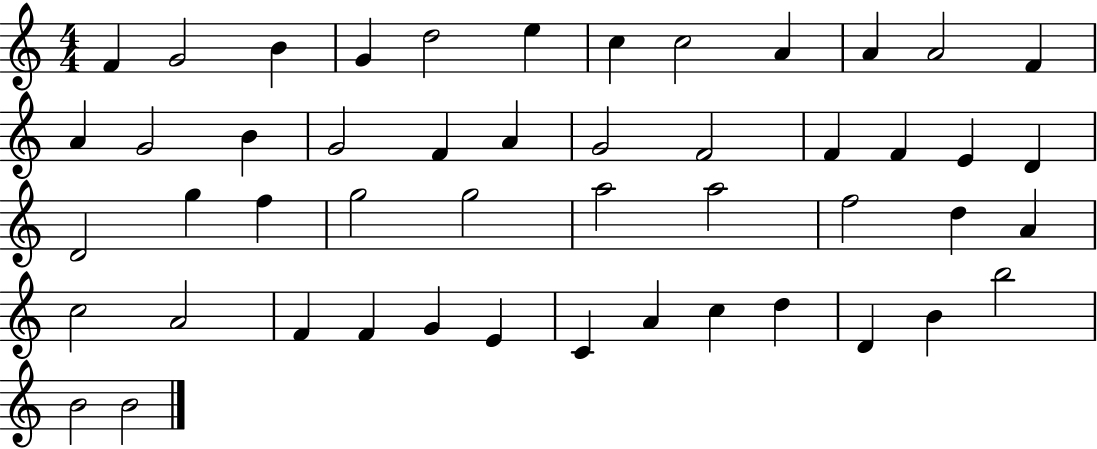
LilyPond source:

{
  \clef treble
  \numericTimeSignature
  \time 4/4
  \key c \major
  f'4 g'2 b'4 | g'4 d''2 e''4 | c''4 c''2 a'4 | a'4 a'2 f'4 | \break a'4 g'2 b'4 | g'2 f'4 a'4 | g'2 f'2 | f'4 f'4 e'4 d'4 | \break d'2 g''4 f''4 | g''2 g''2 | a''2 a''2 | f''2 d''4 a'4 | \break c''2 a'2 | f'4 f'4 g'4 e'4 | c'4 a'4 c''4 d''4 | d'4 b'4 b''2 | \break b'2 b'2 | \bar "|."
}